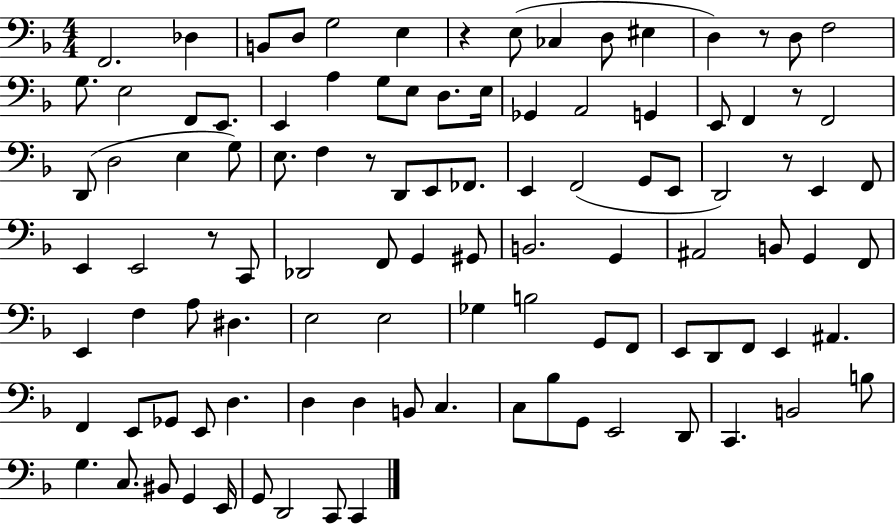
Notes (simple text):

F2/h. Db3/q B2/e D3/e G3/h E3/q R/q E3/e Cb3/q D3/e E#3/q D3/q R/e D3/e F3/h G3/e. E3/h F2/e E2/e. E2/q A3/q G3/e E3/e D3/e. E3/s Gb2/q A2/h G2/q E2/e F2/q R/e F2/h D2/e D3/h E3/q G3/e E3/e. F3/q R/e D2/e E2/e Fb2/e. E2/q F2/h G2/e E2/e D2/h R/e E2/q F2/e E2/q E2/h R/e C2/e Db2/h F2/e G2/q G#2/e B2/h. G2/q A#2/h B2/e G2/q F2/e E2/q F3/q A3/e D#3/q. E3/h E3/h Gb3/q B3/h G2/e F2/e E2/e D2/e F2/e E2/q A#2/q. F2/q E2/e Gb2/e E2/e D3/q. D3/q D3/q B2/e C3/q. C3/e Bb3/e G2/e E2/h D2/e C2/q. B2/h B3/e G3/q. C3/e. B#2/e G2/q E2/s G2/e D2/h C2/e C2/q